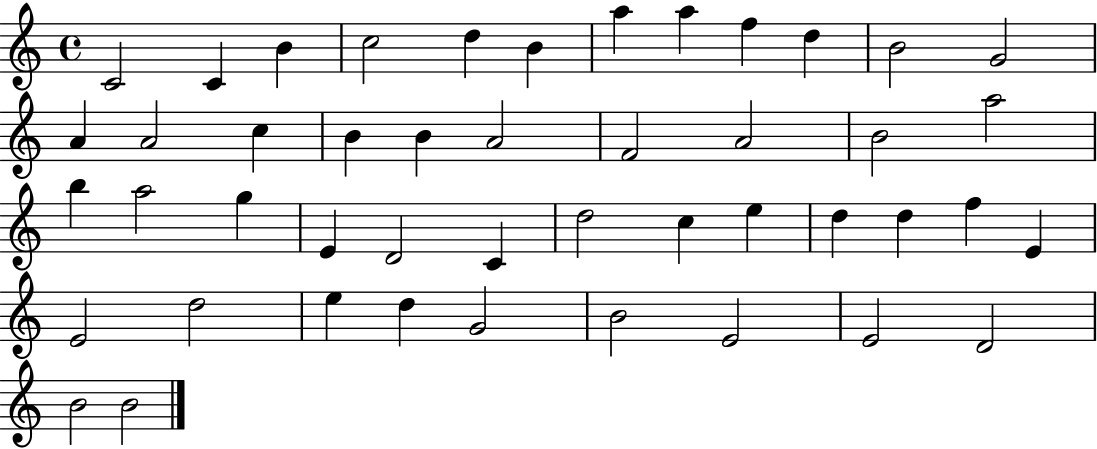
C4/h C4/q B4/q C5/h D5/q B4/q A5/q A5/q F5/q D5/q B4/h G4/h A4/q A4/h C5/q B4/q B4/q A4/h F4/h A4/h B4/h A5/h B5/q A5/h G5/q E4/q D4/h C4/q D5/h C5/q E5/q D5/q D5/q F5/q E4/q E4/h D5/h E5/q D5/q G4/h B4/h E4/h E4/h D4/h B4/h B4/h